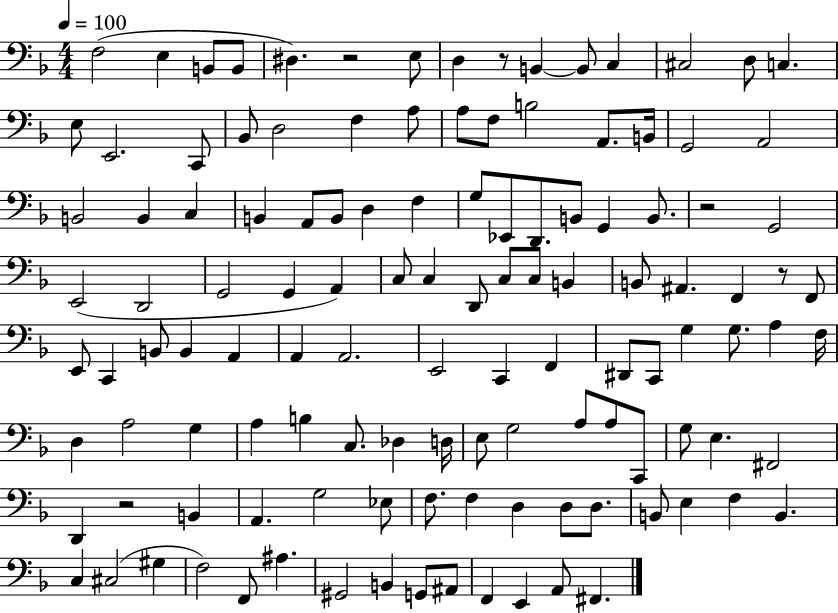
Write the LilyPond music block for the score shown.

{
  \clef bass
  \numericTimeSignature
  \time 4/4
  \key f \major
  \tempo 4 = 100
  f2( e4 b,8 b,8 | dis4.) r2 e8 | d4 r8 b,4~ b,8 c4 | cis2 d8 c4. | \break e8 e,2. c,8 | bes,8 d2 f4 a8 | a8 f8 b2 a,8. b,16 | g,2 a,2 | \break b,2 b,4 c4 | b,4 a,8 b,8 d4 f4 | g8 ees,8 d,8. b,8 g,4 b,8. | r2 g,2 | \break e,2( d,2 | g,2 g,4 a,4) | c8 c4 d,8 c8 c8 b,4 | b,8 ais,4. f,4 r8 f,8 | \break e,8 c,4 b,8 b,4 a,4 | a,4 a,2. | e,2 c,4 f,4 | dis,8 c,8 g4 g8. a4 f16 | \break d4 a2 g4 | a4 b4 c8. des4 d16 | e8 g2 a8 a8 c,8 | g8 e4. fis,2 | \break d,4 r2 b,4 | a,4. g2 ees8 | f8. f4 d4 d8 d8. | b,8 e4 f4 b,4. | \break c4 cis2( gis4 | f2) f,8 ais4. | gis,2 b,4 g,8 ais,8 | f,4 e,4 a,8 fis,4. | \break \bar "|."
}